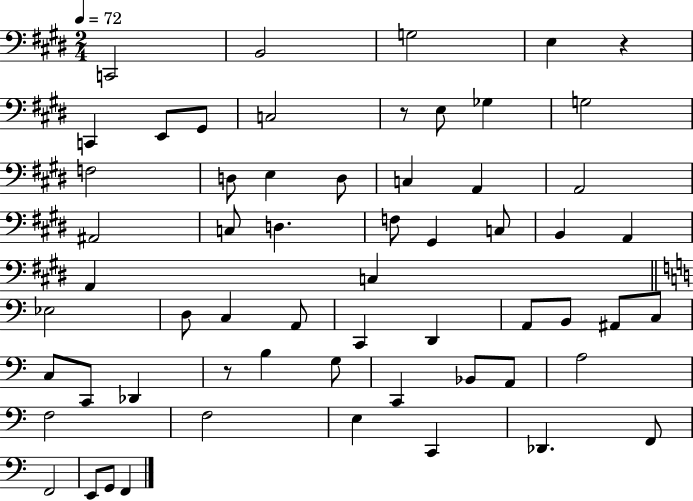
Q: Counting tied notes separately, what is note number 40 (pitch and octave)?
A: C2